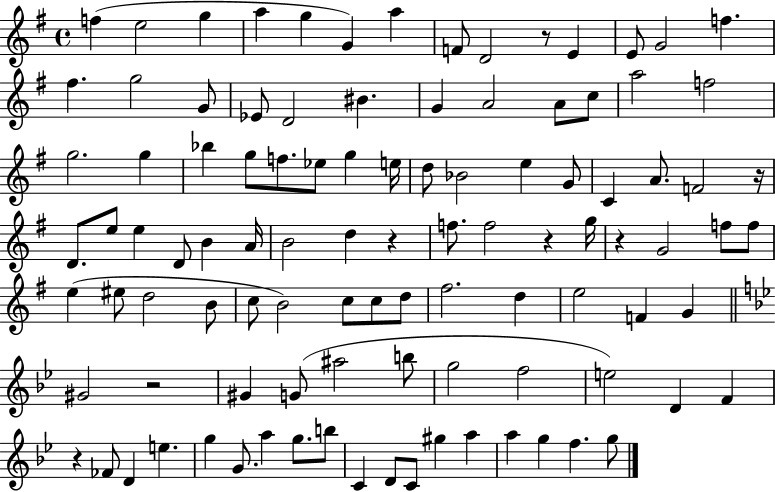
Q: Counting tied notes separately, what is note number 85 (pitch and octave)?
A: G5